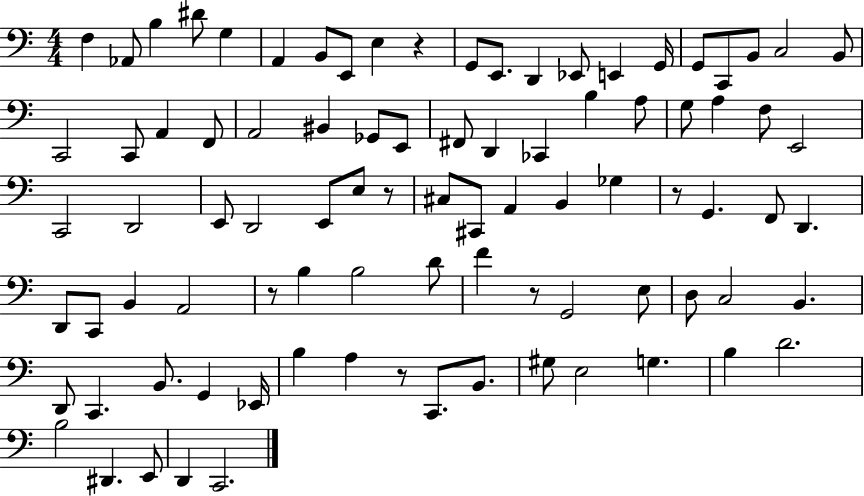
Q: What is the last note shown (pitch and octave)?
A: C2